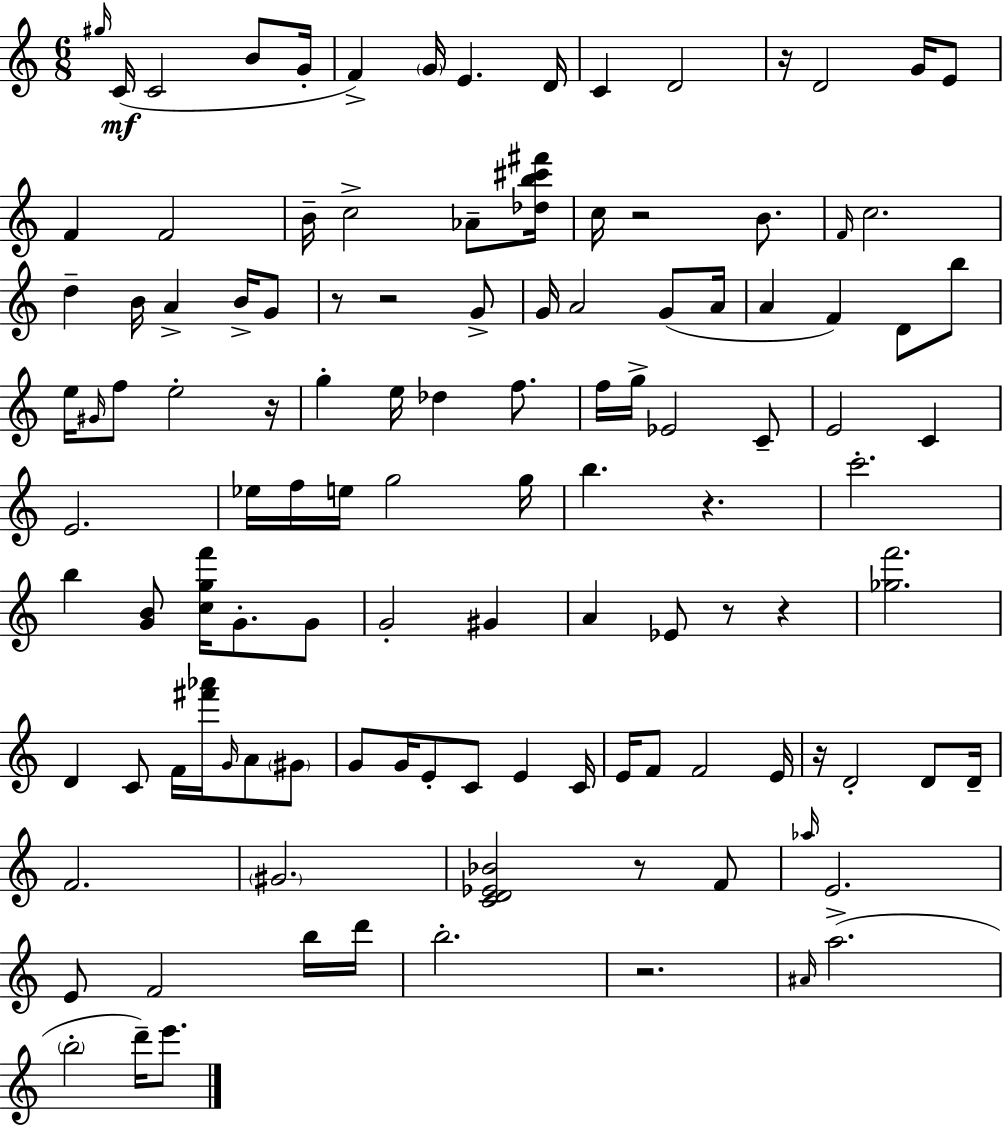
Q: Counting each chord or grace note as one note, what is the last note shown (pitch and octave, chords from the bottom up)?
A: E6